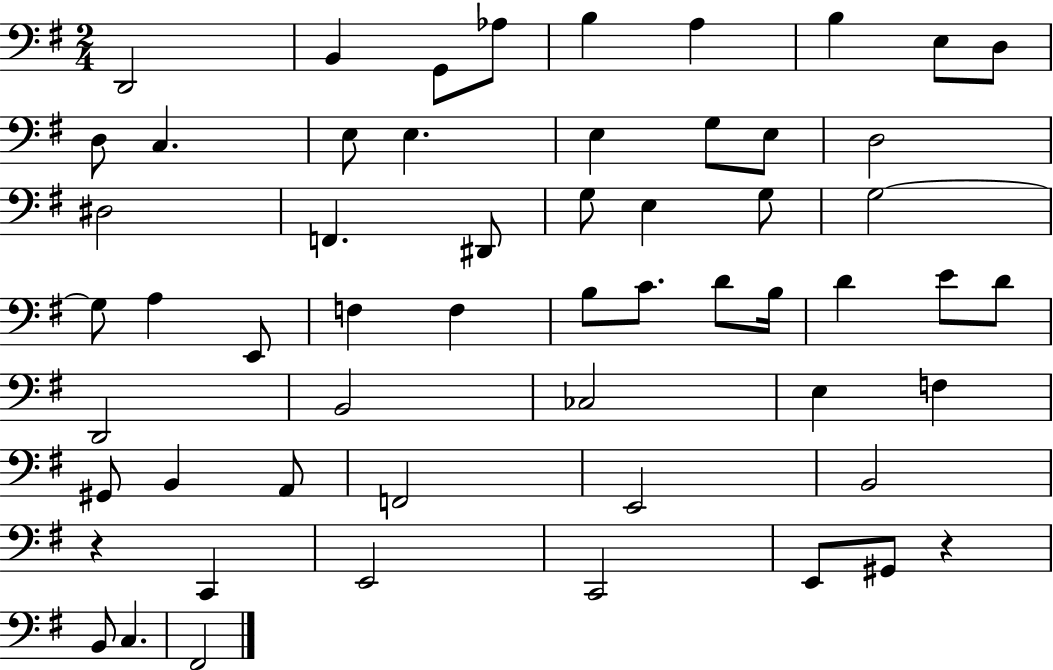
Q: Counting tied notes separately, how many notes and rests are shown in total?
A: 57